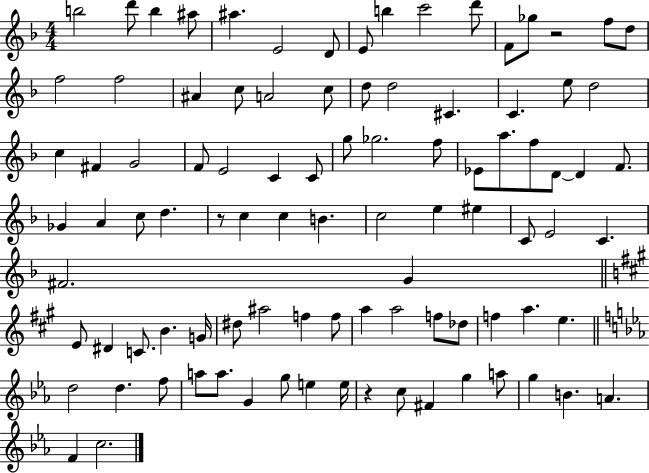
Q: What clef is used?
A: treble